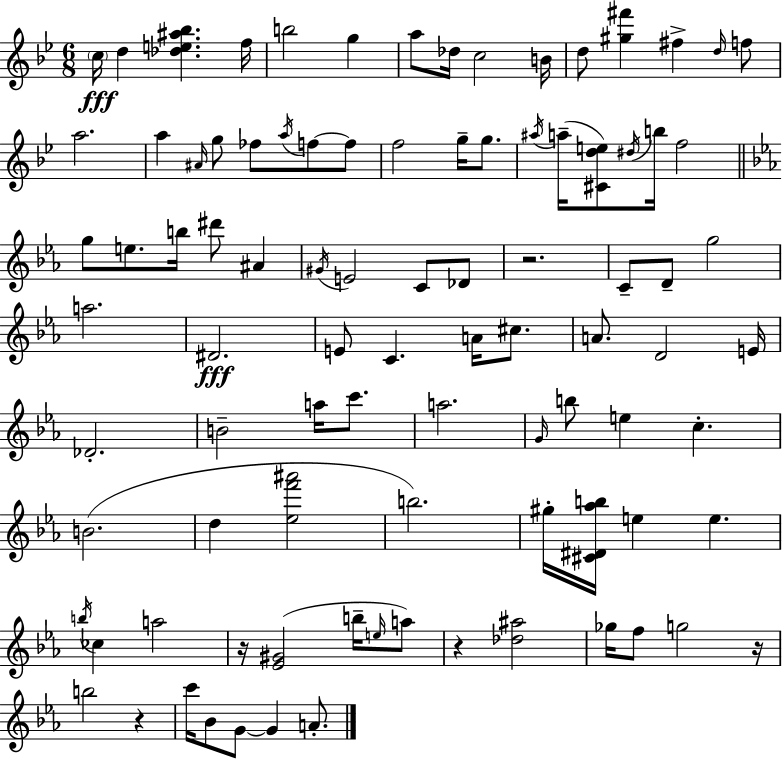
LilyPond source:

{
  \clef treble
  \numericTimeSignature
  \time 6/8
  \key g \minor
  \parenthesize c''16\fff d''4 <des'' e'' ais'' bes''>4. f''16 | b''2 g''4 | a''8 des''16 c''2 b'16 | d''8 <gis'' fis'''>4 fis''4-> \grace { d''16 } f''8 | \break a''2. | a''4 \grace { ais'16 } g''8 fes''8 \acciaccatura { a''16 } f''8~ f''8 | f''2 g''16-- g''8. | \acciaccatura { ais''16 }( a''16-- <cis' d'' e''>8) \acciaccatura { dis''16 } b''16 f''2 | \break \bar "||" \break \key ees \major g''8 e''8. b''16 dis'''8 ais'4 | \acciaccatura { gis'16 } e'2 c'8 des'8 | r2. | c'8-- d'8-- g''2 | \break a''2. | dis'2.\fff | e'8 c'4. a'16 cis''8. | a'8. d'2 e'16 | \break des'2.-. | b'2-- a''16 c'''8. | a''2. | \grace { g'16 } b''8 e''4 c''4.-. | \break b'2.( | d''4 <ees'' f''' ais'''>2 | b''2.) | gis''16-. <cis' dis' aes'' b''>16 e''4 e''4. | \break \acciaccatura { b''16 } ces''4 a''2 | r16 <ees' gis'>2( b''16-- \grace { e''16 } a''8) | r4 <des'' ais''>2 | ges''16 f''8 g''2 r16 | \break b''2 r4 | c'''16 bes'8 g'8~ g'4 a'8.-. | \bar "|."
}